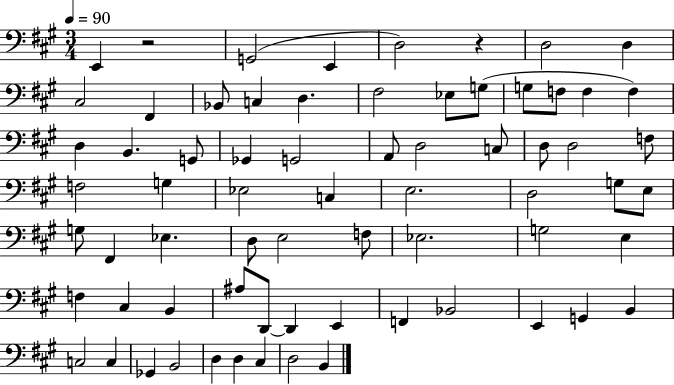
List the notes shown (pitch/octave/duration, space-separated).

E2/q R/h G2/h E2/q D3/h R/q D3/h D3/q C#3/h F#2/q Bb2/e C3/q D3/q. F#3/h Eb3/e G3/e G3/e F3/e F3/q F3/q D3/q B2/q. G2/e Gb2/q G2/h A2/e D3/h C3/e D3/e D3/h F3/e F3/h G3/q Eb3/h C3/q E3/h. D3/h G3/e E3/e G3/e F#2/q Eb3/q. D3/e E3/h F3/e Eb3/h. G3/h E3/q F3/q C#3/q B2/q A#3/e D2/e D2/q E2/q F2/q Bb2/h E2/q G2/q B2/q C3/h C3/q Gb2/q B2/h D3/q D3/q C#3/q D3/h B2/q